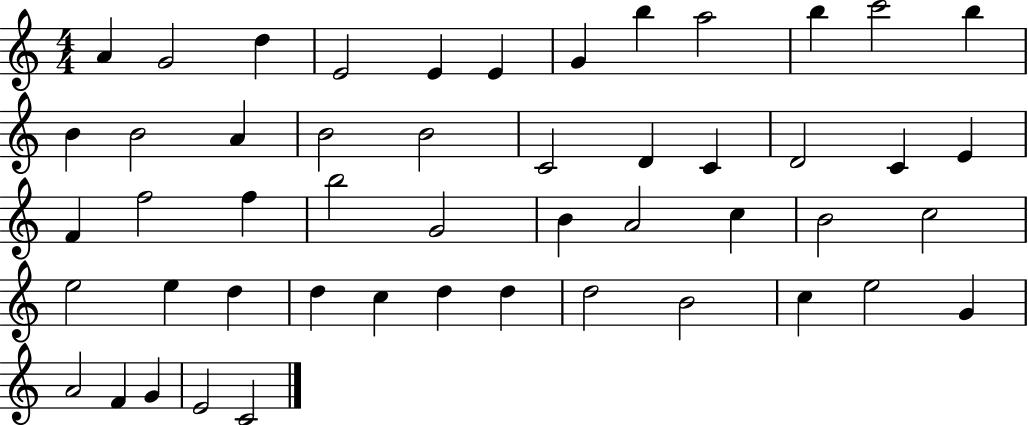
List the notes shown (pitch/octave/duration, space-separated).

A4/q G4/h D5/q E4/h E4/q E4/q G4/q B5/q A5/h B5/q C6/h B5/q B4/q B4/h A4/q B4/h B4/h C4/h D4/q C4/q D4/h C4/q E4/q F4/q F5/h F5/q B5/h G4/h B4/q A4/h C5/q B4/h C5/h E5/h E5/q D5/q D5/q C5/q D5/q D5/q D5/h B4/h C5/q E5/h G4/q A4/h F4/q G4/q E4/h C4/h